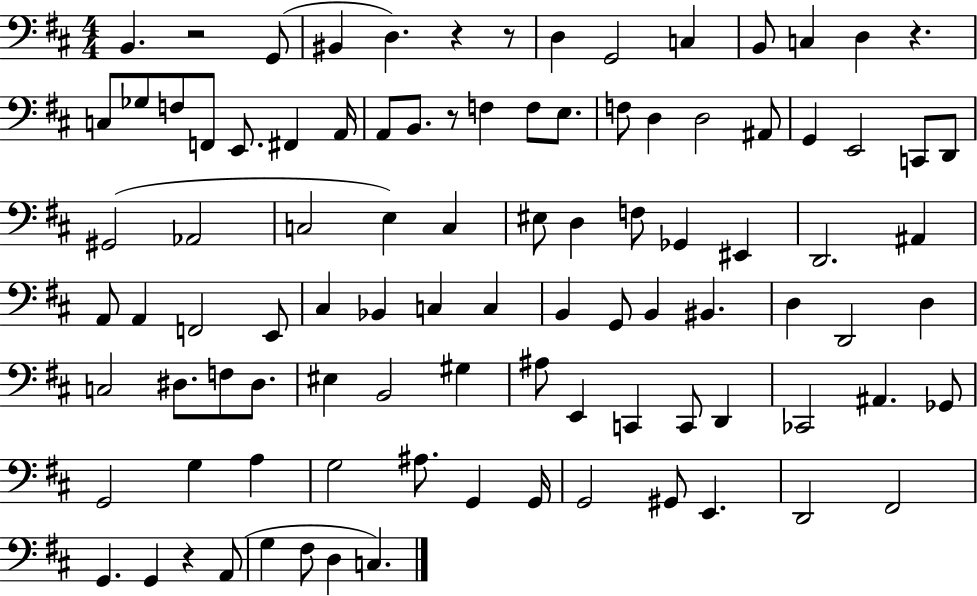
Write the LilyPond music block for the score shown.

{
  \clef bass
  \numericTimeSignature
  \time 4/4
  \key d \major
  b,4. r2 g,8( | bis,4 d4.) r4 r8 | d4 g,2 c4 | b,8 c4 d4 r4. | \break c8 ges8 f8 f,8 e,8. fis,4 a,16 | a,8 b,8. r8 f4 f8 e8. | f8 d4 d2 ais,8 | g,4 e,2 c,8 d,8 | \break gis,2( aes,2 | c2 e4) c4 | eis8 d4 f8 ges,4 eis,4 | d,2. ais,4 | \break a,8 a,4 f,2 e,8 | cis4 bes,4 c4 c4 | b,4 g,8 b,4 bis,4. | d4 d,2 d4 | \break c2 dis8. f8 dis8. | eis4 b,2 gis4 | ais8 e,4 c,4 c,8 d,4 | ces,2 ais,4. ges,8 | \break g,2 g4 a4 | g2 ais8. g,4 g,16 | g,2 gis,8 e,4. | d,2 fis,2 | \break g,4. g,4 r4 a,8( | g4 fis8 d4 c4.) | \bar "|."
}